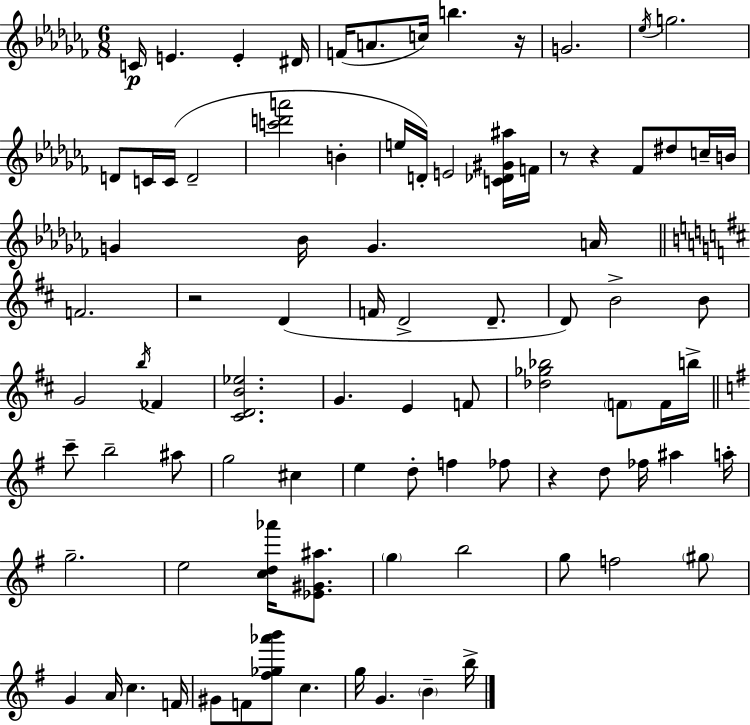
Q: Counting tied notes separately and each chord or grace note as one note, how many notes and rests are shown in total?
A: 88